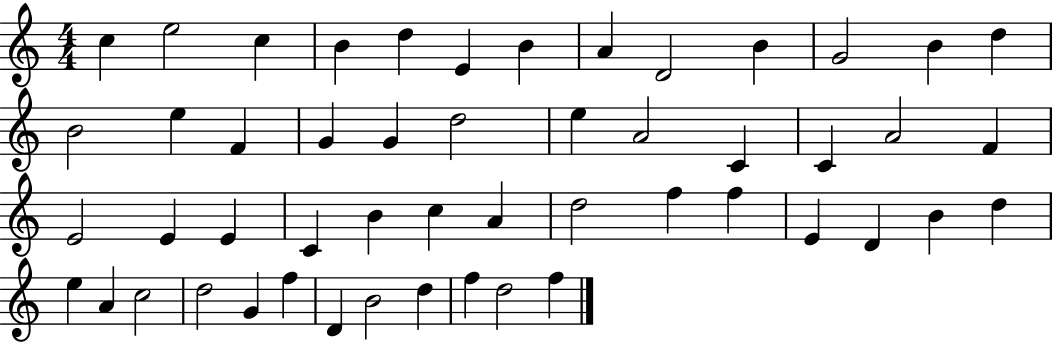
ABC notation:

X:1
T:
M:4/4
L:1/8
K:C
c2 e4 c2 | B2 d2 E2 B2 | A2 D4 B2 | G4 B2 d2 |
B4 e2 F2 | G2 G2 d4 | e2 A4 C2 | C2 A4 F2 |
E4 E2 E2 | C2 B2 c2 A2 | d4 f2 f2 | E2 D2 B2 d2 |
e2 A2 c4 | d4 G2 f2 | D2 B4 d2 | f2 d4 f2 |]